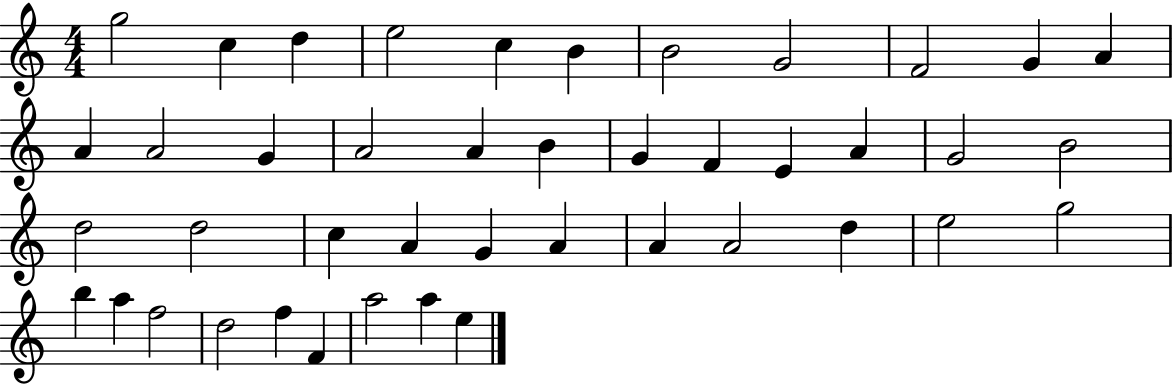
X:1
T:
M:4/4
L:1/8
K:C
g4 c2 d2 | e4 c2 B2 | B4 G4 | F4 G2 A2 |
A2 A4 G2 | A4 A2 B2 | G2 F2 E2 A2 | G4 B4 |
d4 d4 | c2 A2 G2 A2 | A2 A4 d2 | e4 g4 |
b2 a2 f4 | d4 f2 F2 | a4 a2 e2 |]